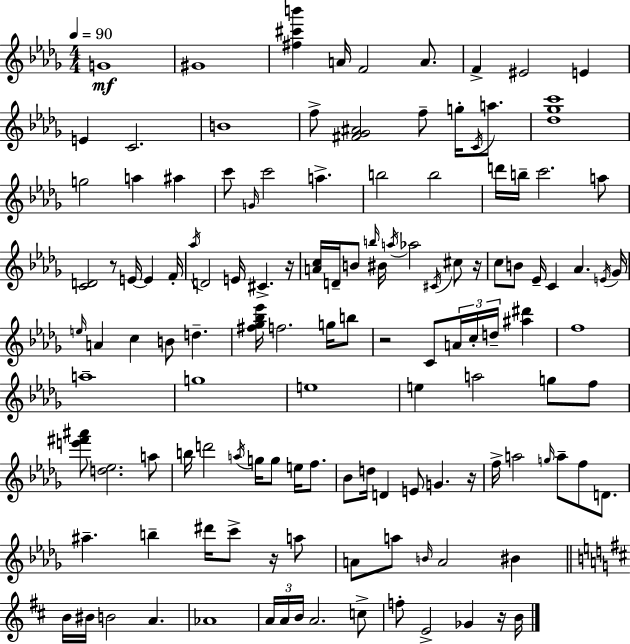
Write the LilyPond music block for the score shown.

{
  \clef treble
  \numericTimeSignature
  \time 4/4
  \key bes \minor
  \tempo 4 = 90
  g'1\mf | gis'1 | <fis'' cis''' b'''>4 a'16 f'2 a'8. | f'4-> eis'2 e'4 | \break e'4 c'2. | b'1 | f''8-> <fis' ges' ais'>2 f''8-- g''16-. \acciaccatura { c'16 } a''8. | <des'' ges'' c'''>1 | \break g''2 a''4 ais''4 | c'''8 \grace { g'16 } c'''2 a''4.-> | b''2 b''2 | d'''16 b''16-- c'''2. a''8 | \break <c' d'>2 r8 e'16~ e'4 f'16-. | \acciaccatura { aes''16 } d'2 e'16 cis'4.-> r16 | <a' c''>16 d'16-- b'8 \grace { b''16 } bis'16 \acciaccatura { a''16 } aes''2 \acciaccatura { cis'16 } cis''8 r16 | c''8 b'8 ees'16-- c'4 aes'4. \acciaccatura { e'16 } ges'16 | \break \grace { e''16 } a'4 c''4 b'8 d''4.-- | <fis'' ges'' bes'' ees'''>16 f''2. g''16 b''8 | r2 c'8 \tuplet 3/2 { a'16 c''16-. d''16-- } <ais'' dis'''>4 | f''1 | \break a''1-- | g''1 | e''1 | e''4 a''2 g''8 f''8 | \break <e''' fis''' ais'''>8 <d'' ees''>2. a''8 | b''16 d'''2 \acciaccatura { a''16 } g''16 g''8 e''16 f''8. | bes'8 d''16 d'4 e'8 g'4. r16 | f''16-> a''2 \grace { g''16 } a''8-- f''8 d'8. | \break ais''4.-- b''4-- dis'''16 c'''8-> r16 a''8 | a'8 a''8 \grace { b'16 } a'2 bis'4 | \bar "||" \break \key b \minor b'16 bis'16 b'2 a'4. | aes'1 | \tuplet 3/2 { a'16 a'16 b'16 } a'2. c''8-> | f''8-. e'2-> ges'4 r16 b'16 | \break \bar "|."
}